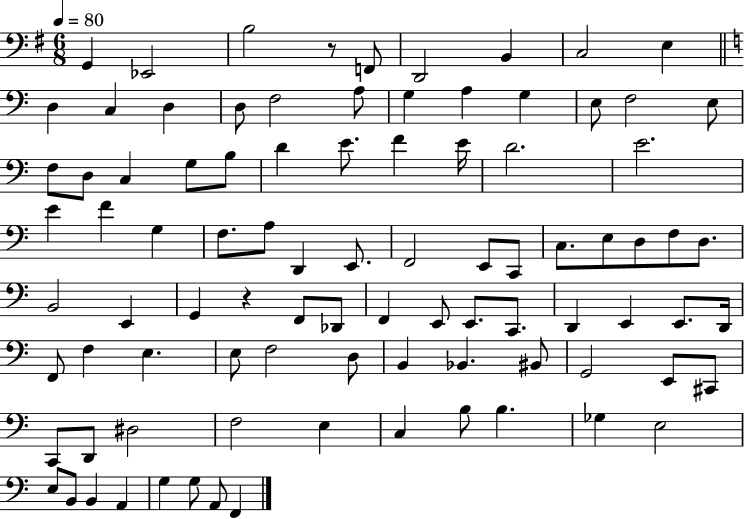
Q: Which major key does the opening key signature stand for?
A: G major